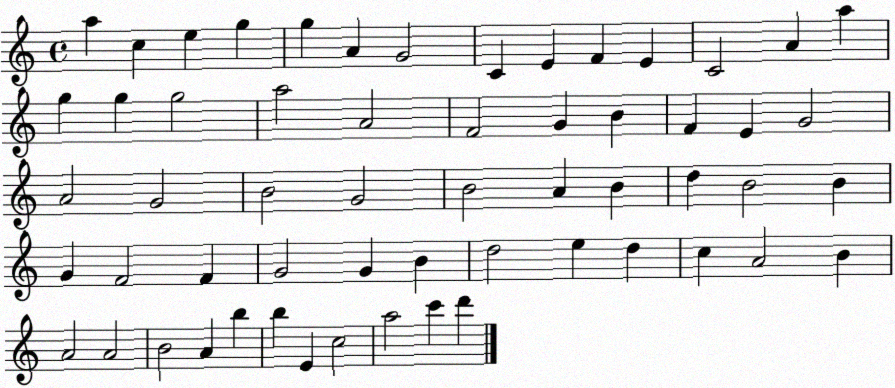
X:1
T:
M:C
L:1/8
K:C
a2 c2 e2 g2 | g2 A2 G4 | C2 E2 F2 E2 | C4 A2 a2 |
g2 g2 g4 | a4 A4 | F4 G2 B2 | F2 E2 G4 |
A4 G4 | B4 G4 | B4 A2 B2 | d2 B4 B2 |
G2 F4 F2 | G4 G2 B2 | d4 e2 d2 | c2 A4 B2 |
A4 A4 | B4 A2 b2 | b2 E2 c4 | a4 c'2 d'2 |]